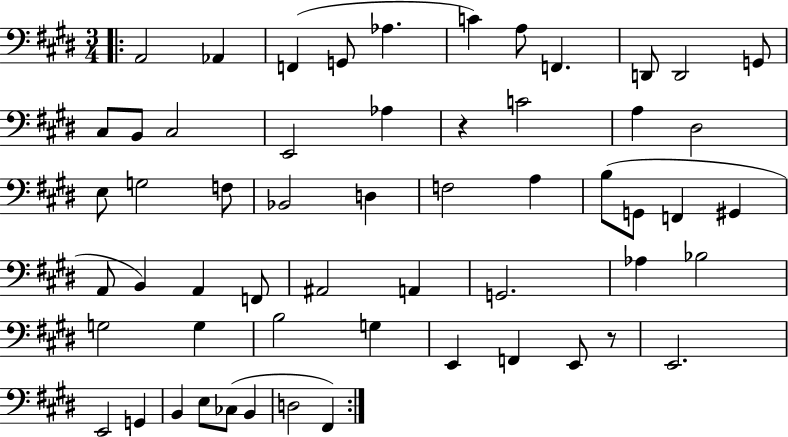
A2/h Ab2/q F2/q G2/e Ab3/q. C4/q A3/e F2/q. D2/e D2/h G2/e C#3/e B2/e C#3/h E2/h Ab3/q R/q C4/h A3/q D#3/h E3/e G3/h F3/e Bb2/h D3/q F3/h A3/q B3/e G2/e F2/q G#2/q A2/e B2/q A2/q F2/e A#2/h A2/q G2/h. Ab3/q Bb3/h G3/h G3/q B3/h G3/q E2/q F2/q E2/e R/e E2/h. E2/h G2/q B2/q E3/e Cb3/e B2/q D3/h F#2/q